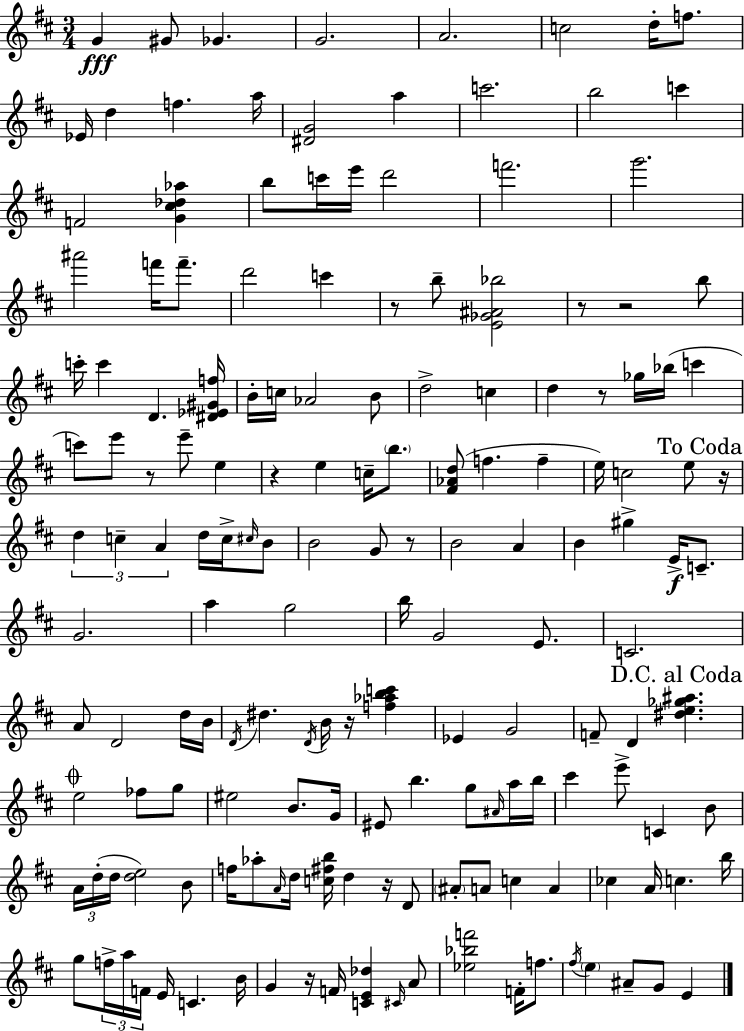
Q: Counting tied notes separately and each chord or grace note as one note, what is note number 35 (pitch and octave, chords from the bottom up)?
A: C6